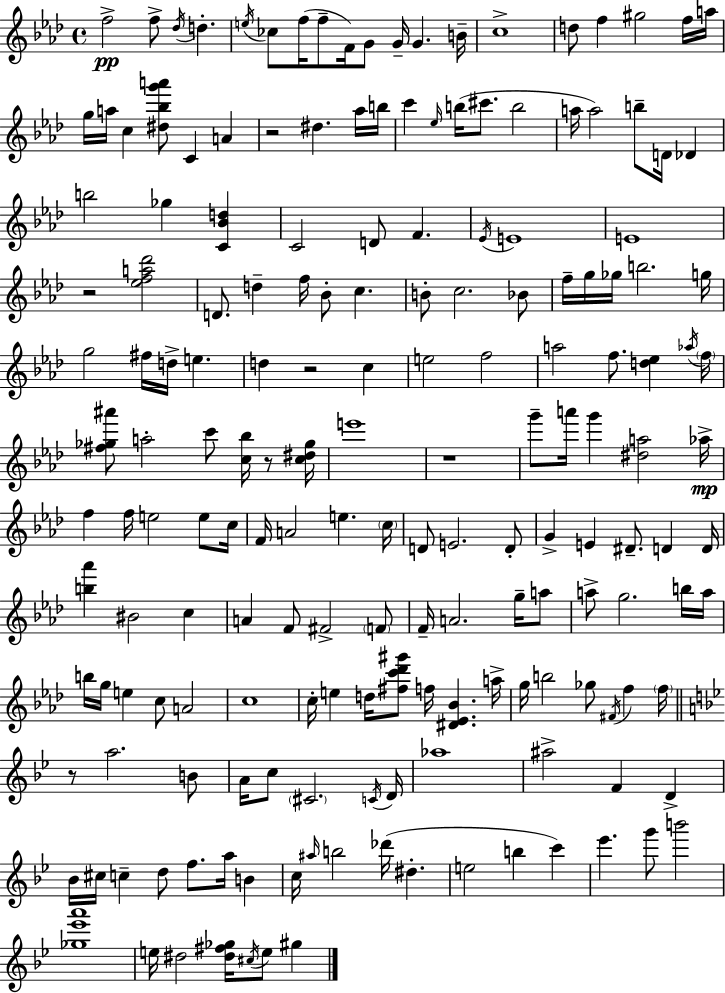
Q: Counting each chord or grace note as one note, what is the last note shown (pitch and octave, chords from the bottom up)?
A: G#5